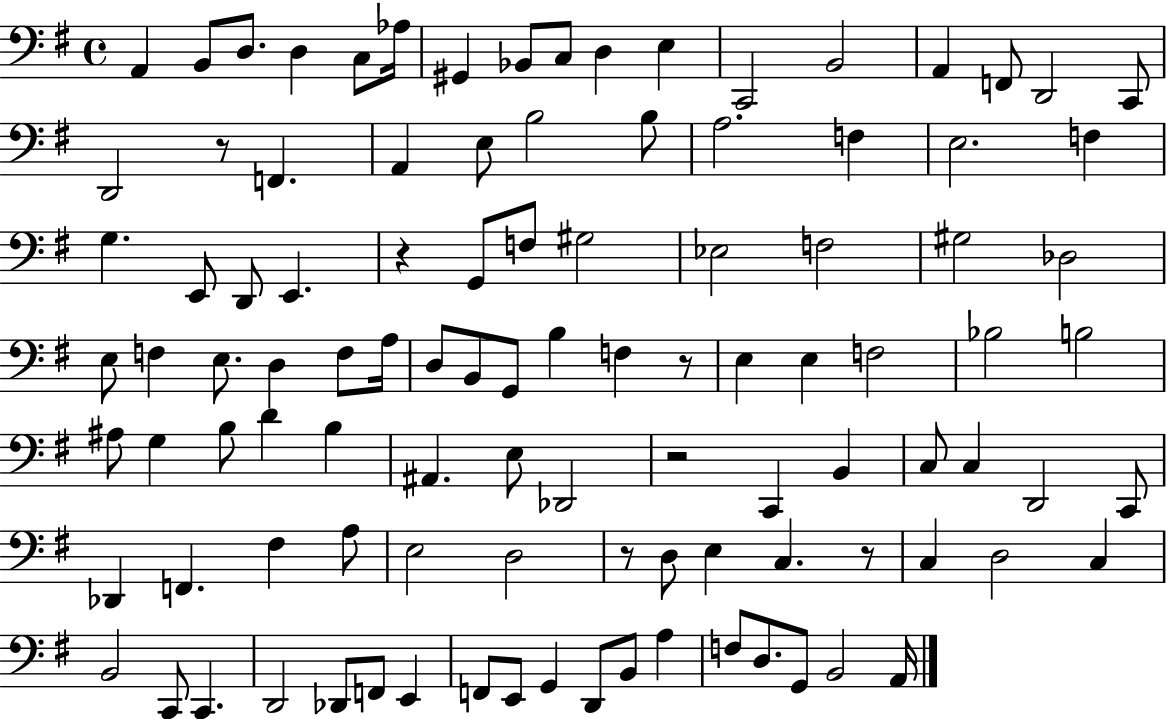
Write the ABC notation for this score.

X:1
T:
M:C
L:1/8
K:G clef=bass
A,,2 B,, D,3/2 D,2 C, _A,/2 | ^G,,2 _B,, C, D,2 E,2 | C,,4 B,,4 | A,,2 =F,, D,,4 C,, |
D,,4 z =F,,3 | A,,2 E, B,4 B, | A,6 =F,2 | E,6 =F,2 |
G,3 E,, D,, E,,3 | z2 G,, =F, ^G,4 | _E,4 =F,4 | ^G,4 _D,4 |
E, =F,2 E,3/2 D,2 =F, A,/2 | D, B,, G,, B,2 =F,2 z | E,2 E,2 =F,4 | _B,4 =B,4 |
^A, G,2 B, D2 B,2 | ^A,,3 E, _D,,4 | z4 C,,2 B,,2 | C, C,2 D,,4 C,, |
_D,,2 =F,,3 ^F,2 A, | E,4 D,4 | z D, E,2 C,3 z | C,2 D,4 C,2 |
B,,4 C,, C,,3 | D,,4 _D,, =F,, E,,2 | =F,, E,, G,,2 D,, B,, A,2 | =F, D,3/2 G,, B,,4 A,,/2 |]